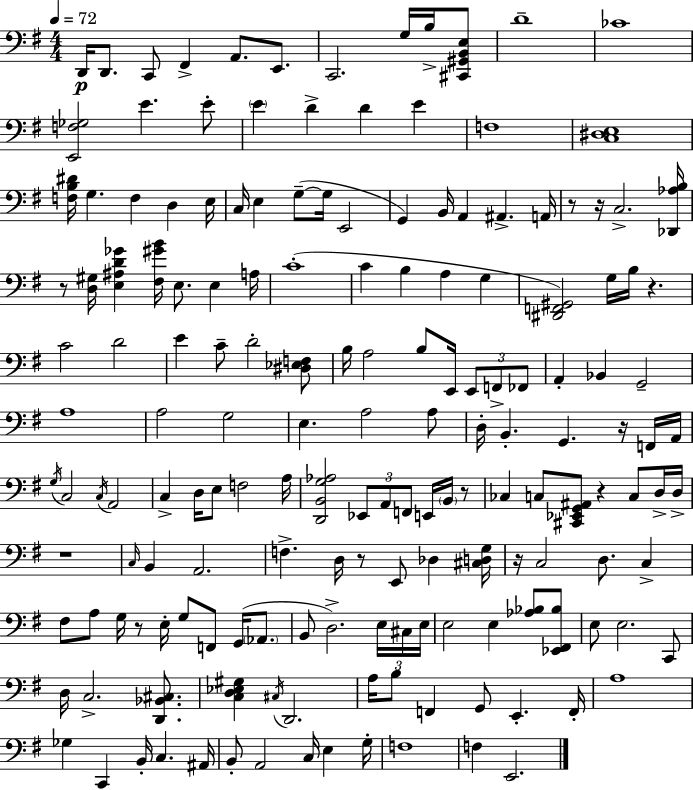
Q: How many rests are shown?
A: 11